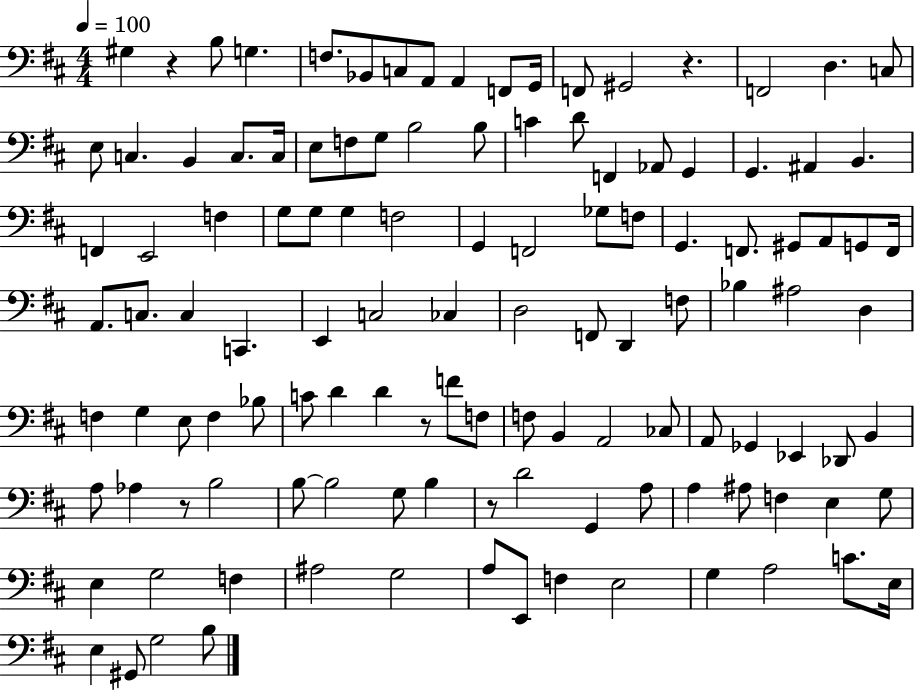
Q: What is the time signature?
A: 4/4